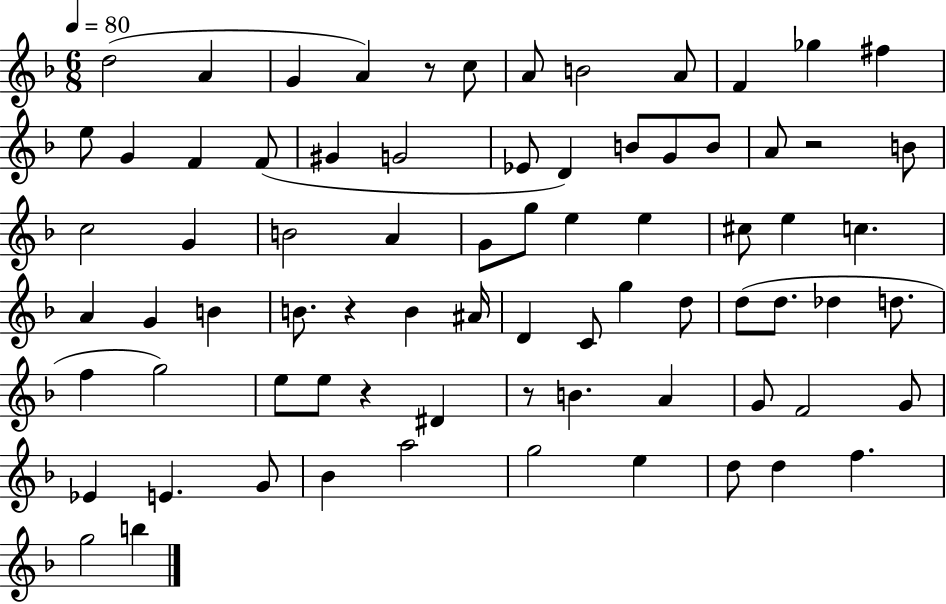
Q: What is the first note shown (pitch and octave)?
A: D5